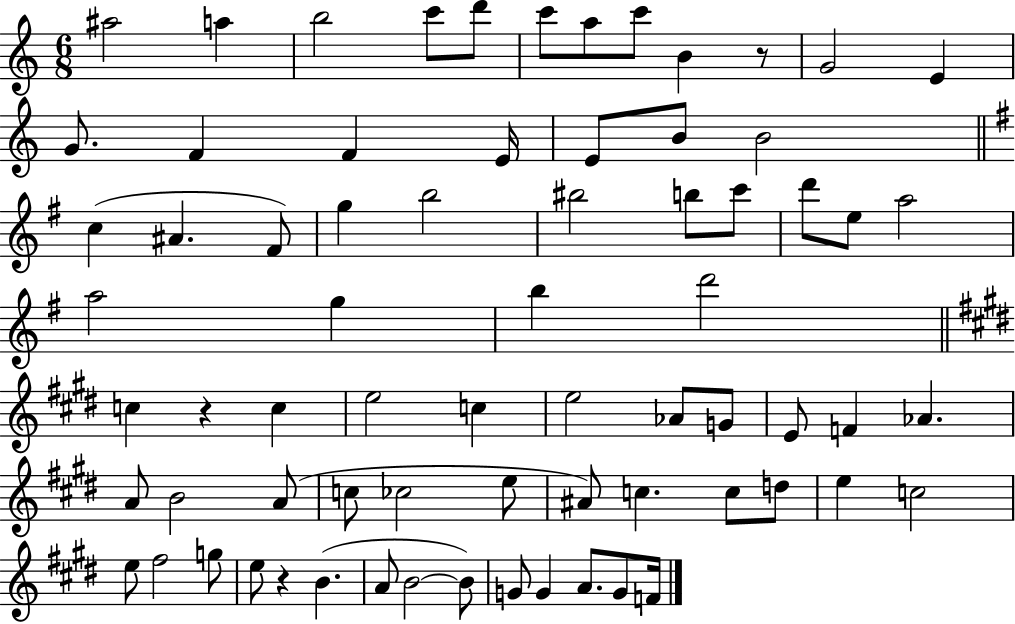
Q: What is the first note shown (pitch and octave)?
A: A#5